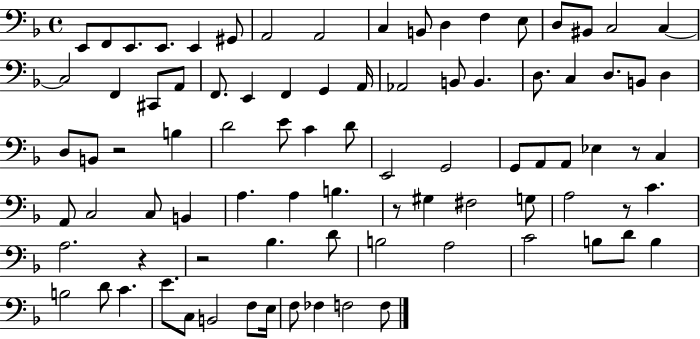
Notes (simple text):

E2/e F2/e E2/e. E2/e. E2/q G#2/e A2/h A2/h C3/q B2/e D3/q F3/q E3/e D3/e B#2/e C3/h C3/q C3/h F2/q C#2/e A2/e F2/e. E2/q F2/q G2/q A2/s Ab2/h B2/e B2/q. D3/e. C3/q D3/e. B2/e D3/q D3/e B2/e R/h B3/q D4/h E4/e C4/q D4/e E2/h G2/h G2/e A2/e A2/e Eb3/q R/e C3/q A2/e C3/h C3/e B2/q A3/q. A3/q B3/q. R/e G#3/q F#3/h G3/e A3/h R/e C4/q. A3/h. R/q R/h Bb3/q. D4/e B3/h A3/h C4/h B3/e D4/e B3/q B3/h D4/e C4/q. E4/e. C3/e B2/h F3/e E3/s F3/e Fb3/q F3/h F3/e